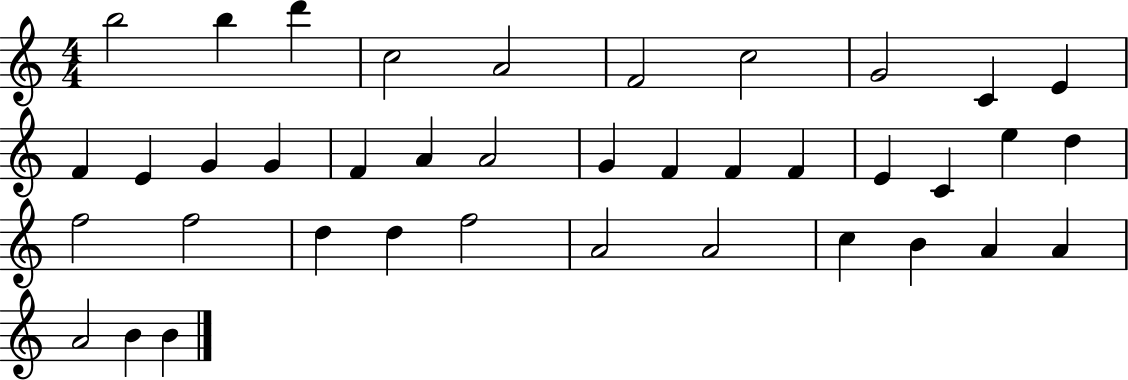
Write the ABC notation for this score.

X:1
T:
M:4/4
L:1/8
K:C
b4 b2 d'2 | c4 A4 | F4 c4 | G4 C2 E2 |
F2 E2 G2 G2 | F2 A2 A4 | G2 F2 F2 F2 | E2 C2 e2 d2 |
f4 f4 | d2 d2 f4 | A4 A4 | c2 B2 A2 A2 |
A4 B2 B2 |]